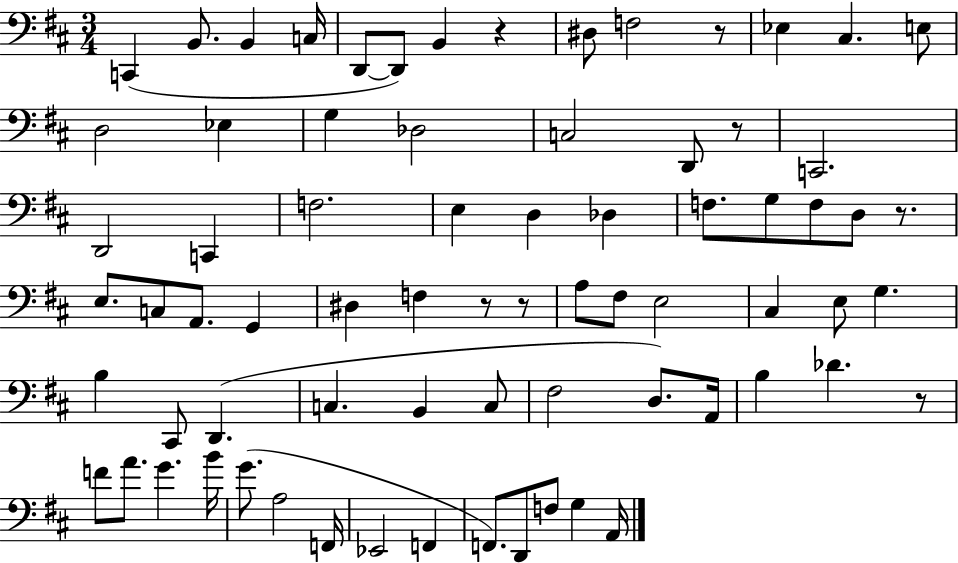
{
  \clef bass
  \numericTimeSignature
  \time 3/4
  \key d \major
  c,4( b,8. b,4 c16 | d,8~ d,8) b,4 r4 | dis8 f2 r8 | ees4 cis4. e8 | \break d2 ees4 | g4 des2 | c2 d,8 r8 | c,2. | \break d,2 c,4 | f2. | e4 d4 des4 | f8. g8 f8 d8 r8. | \break e8. c8 a,8. g,4 | dis4 f4 r8 r8 | a8 fis8 e2 | cis4 e8 g4. | \break b4 cis,8 d,4.( | c4. b,4 c8 | fis2 d8.) a,16 | b4 des'4. r8 | \break f'8 a'8. g'4. b'16 | g'8.( a2 f,16 | ees,2 f,4 | f,8.) d,8 f8 g4 a,16 | \break \bar "|."
}